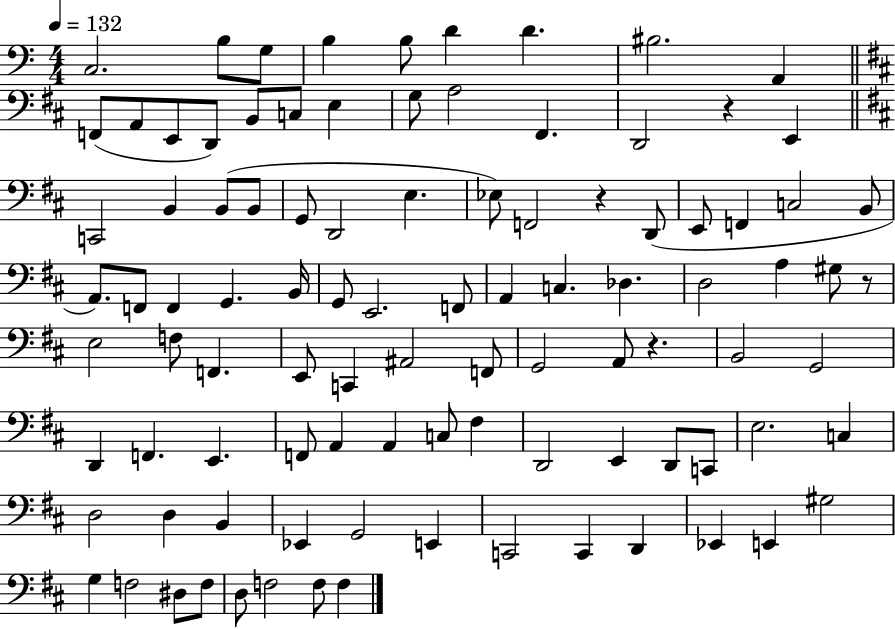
C3/h. B3/e G3/e B3/q B3/e D4/q D4/q. B#3/h. A2/q F2/e A2/e E2/e D2/e B2/e C3/e E3/q G3/e A3/h F#2/q. D2/h R/q E2/q C2/h B2/q B2/e B2/e G2/e D2/h E3/q. Eb3/e F2/h R/q D2/e E2/e F2/q C3/h B2/e A2/e. F2/e F2/q G2/q. B2/s G2/e E2/h. F2/e A2/q C3/q. Db3/q. D3/h A3/q G#3/e R/e E3/h F3/e F2/q. E2/e C2/q A#2/h F2/e G2/h A2/e R/q. B2/h G2/h D2/q F2/q. E2/q. F2/e A2/q A2/q C3/e F#3/q D2/h E2/q D2/e C2/e E3/h. C3/q D3/h D3/q B2/q Eb2/q G2/h E2/q C2/h C2/q D2/q Eb2/q E2/q G#3/h G3/q F3/h D#3/e F3/e D3/e F3/h F3/e F3/q